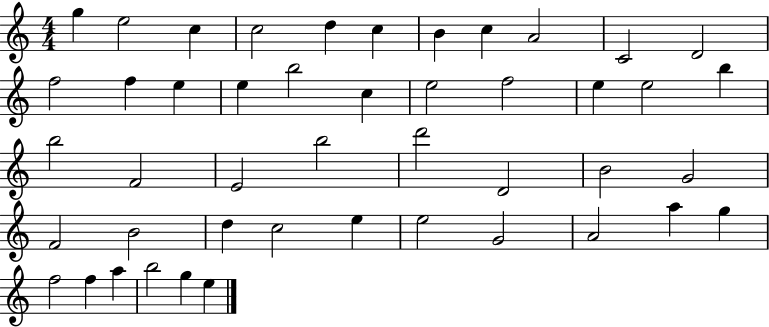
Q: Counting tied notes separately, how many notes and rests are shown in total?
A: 46